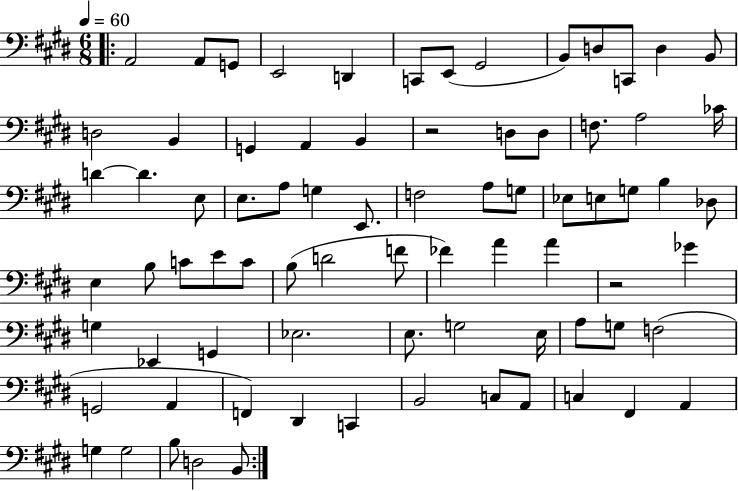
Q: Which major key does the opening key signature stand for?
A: E major